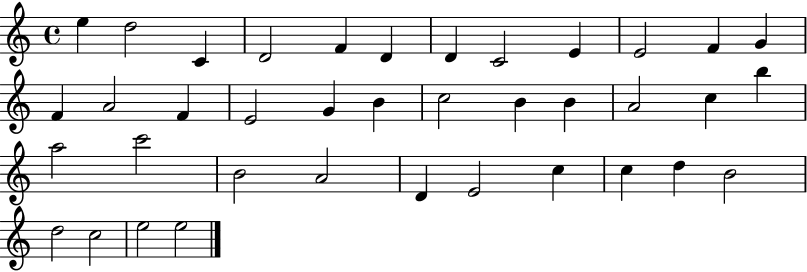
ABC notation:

X:1
T:
M:C
L:1/8
K:C
e2 d4 C2 | D4 F2 D2 | D2 C4 E2 | E4 F2 G2 |
F2 A4 F2 | E4 G2 B2 | c4 B2 B2 | A4 c2 b2 |
a4 c'4 | B4 A4 | D2 E4 c2 | c2 d2 B4 |
d4 c4 | e4 e4 |]